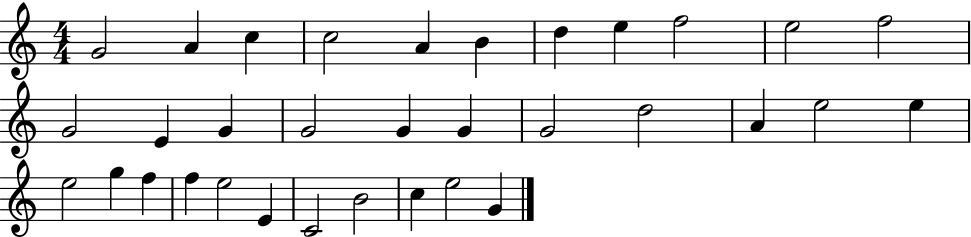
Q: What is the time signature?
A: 4/4